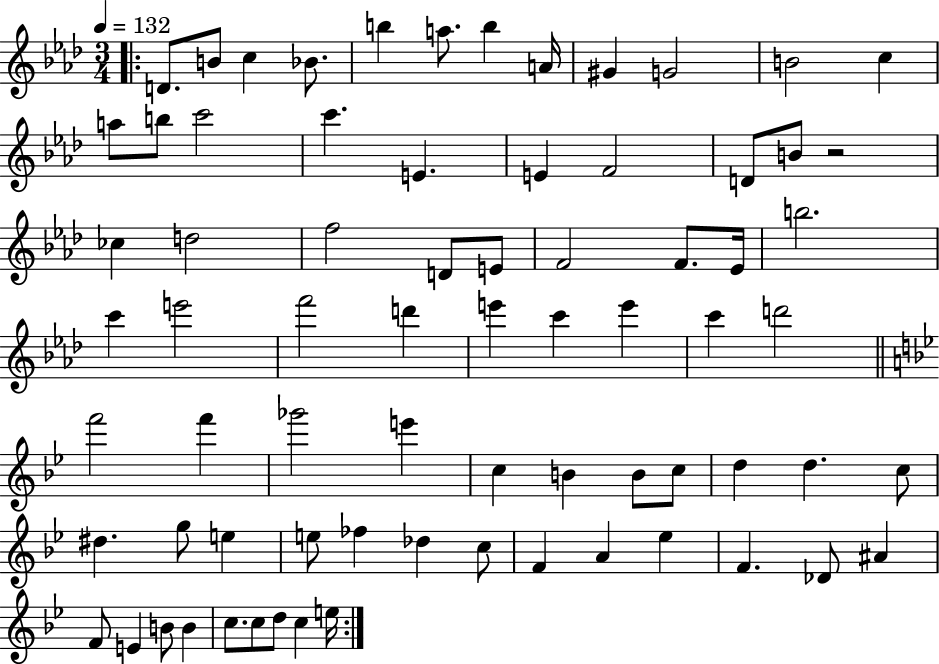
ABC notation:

X:1
T:
M:3/4
L:1/8
Q:1/4=132
K:Ab
|: =D3/2 =B c2 _B3/2 | =b2 =a3/2 =b2 =A/2 | ^G2 =G4 | =B4 c2 |
=a =b c'4 | c'3 =E3 | =E2 F4 | =D =B z4 |
_c2 =d4 | f4 =D =E | F4 F3/2 E/2 | =b6 |
c'2 =e'4 | f'4 =d'2 | =e'2 c'2 =e'2 | c'2 =d'4 ||
K:Bb
f'4 f'2 | _g'4 =e'2 | c2 =B2 =B c | d2 d3 c |
^d3 g =e2 | =e _f2 _d2 c | F2 A2 e2 | F3 _D ^A2 |
F =E2 =B =B2 | c3/2 c d c2 =e/2 :|